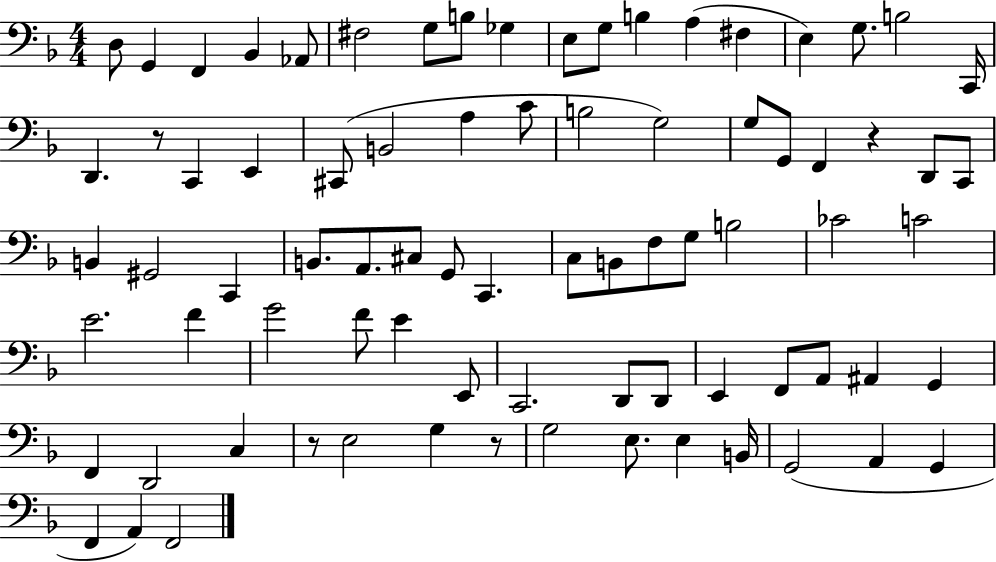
{
  \clef bass
  \numericTimeSignature
  \time 4/4
  \key f \major
  d8 g,4 f,4 bes,4 aes,8 | fis2 g8 b8 ges4 | e8 g8 b4 a4( fis4 | e4) g8. b2 c,16 | \break d,4. r8 c,4 e,4 | cis,8( b,2 a4 c'8 | b2 g2) | g8 g,8 f,4 r4 d,8 c,8 | \break b,4 gis,2 c,4 | b,8. a,8. cis8 g,8 c,4. | c8 b,8 f8 g8 b2 | ces'2 c'2 | \break e'2. f'4 | g'2 f'8 e'4 e,8 | c,2. d,8 d,8 | e,4 f,8 a,8 ais,4 g,4 | \break f,4 d,2 c4 | r8 e2 g4 r8 | g2 e8. e4 b,16 | g,2( a,4 g,4 | \break f,4 a,4) f,2 | \bar "|."
}